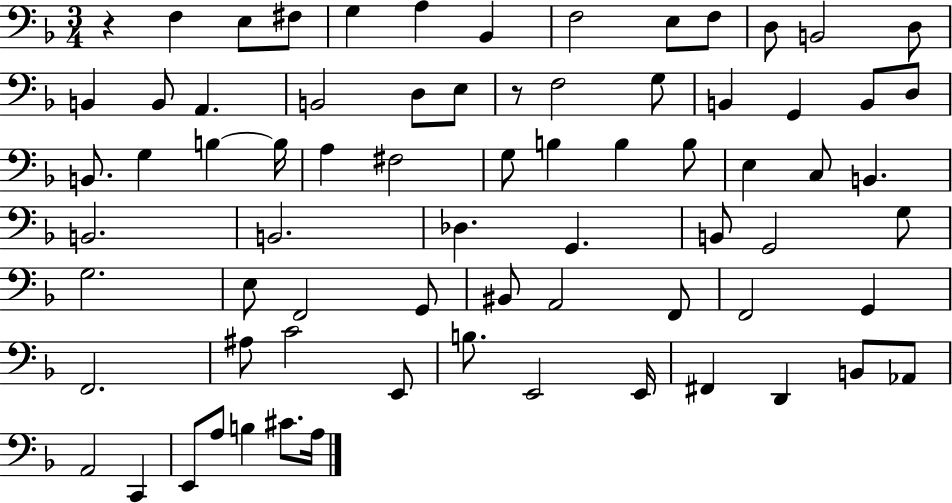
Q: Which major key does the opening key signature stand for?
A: F major